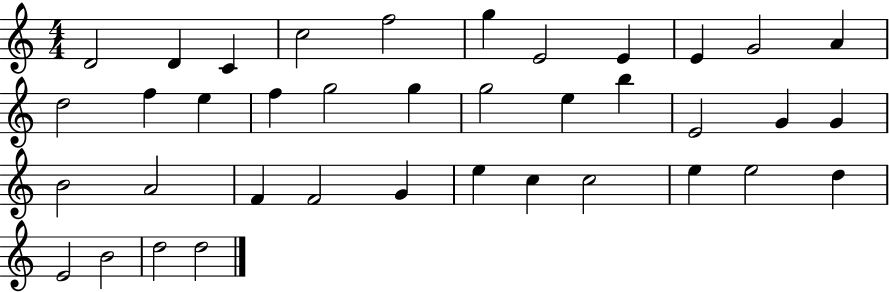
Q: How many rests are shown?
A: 0